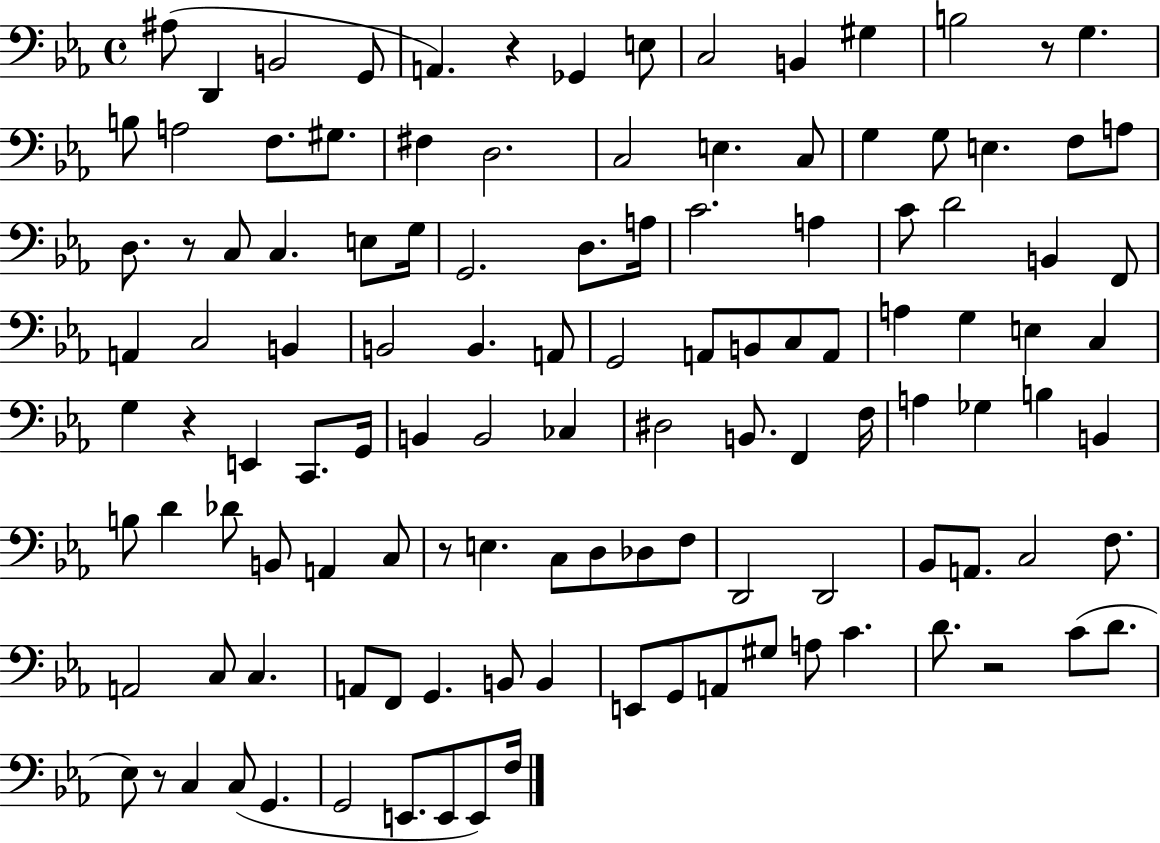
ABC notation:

X:1
T:
M:C
L:1/8
K:Eb clef=bass
(^A, D,,2 =B,,4 G,, | =A,,3) z2 _G,,2 =E, | C,4 =B,,2 ^G,2 | =B,4 z G,3 |
=B, =A,4 F,3/2 ^G,3/2 | ^F,2 D,6 | C,4 =E,3 C, | G,2 G, =E,3 F, =A, |
D,3/2 z C, C,3 =E, G,/2 | G,,6 D,3/2 =A,/2 | C6 =A,2 | C D4 =B,,2 F,, |
=A,,2 C,4 =B,,2 | =B,,4 =B,,3 =A,, | G,,4 =A,, =B,, C, =A,, | =A,2 G,2 =E,2 C,2 |
G,2 z2 =E,,2 C,,3/2 G,,/2 | =B,,2 =B,,4 _C,2 | ^D,4 =B,,3/2 F,,2 F,/2 | =A,2 _G,2 =B,2 =B,,2 |
=B, D2 _D =B,, =A,,2 C, | z =E,3 C, D, _D, F, | D,,4 D,,4 | B,, =A,,3/2 C,4 F,3/2 |
=A,,4 C, C,3 | =A,, F,, G,,3 =B,, =B,,2 | =E,, G,, =A,, ^G, =A, C3 | D3/2 z4 (C D3/2 |
E,) z C,2 (C, G,,3 | G,,4 =E,,3/2 =E,, =E,,) F,/2 |]